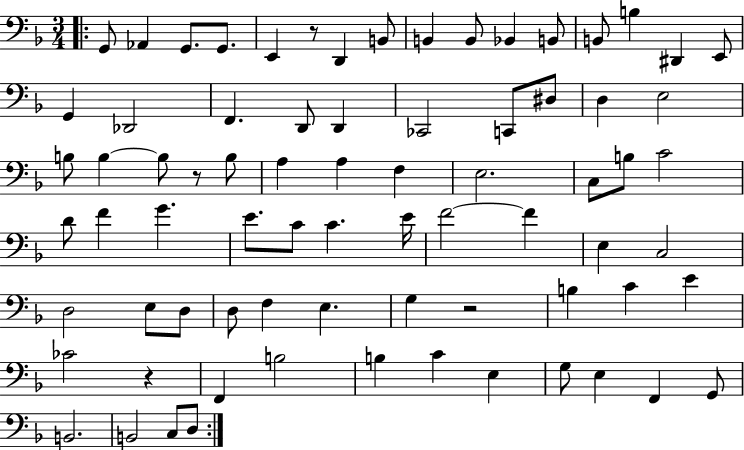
{
  \clef bass
  \numericTimeSignature
  \time 3/4
  \key f \major
  \repeat volta 2 { \bar ".|:" g,8 aes,4 g,8. g,8. | e,4 r8 d,4 b,8 | b,4 b,8 bes,4 b,8 | b,8 b4 dis,4 e,8 | \break g,4 des,2 | f,4. d,8 d,4 | ces,2 c,8 dis8 | d4 e2 | \break b8 b4~ b8 r8 b8 | a4 a4 f4 | e2. | c8 b8 c'2 | \break d'8 f'4 g'4. | e'8. c'8 c'4. e'16 | f'2~ f'4 | e4 c2 | \break d2 e8 d8 | d8 f4 e4. | g4 r2 | b4 c'4 e'4 | \break ces'2 r4 | f,4 b2 | b4 c'4 e4 | g8 e4 f,4 g,8 | \break b,2. | b,2 c8 d8 | }
}